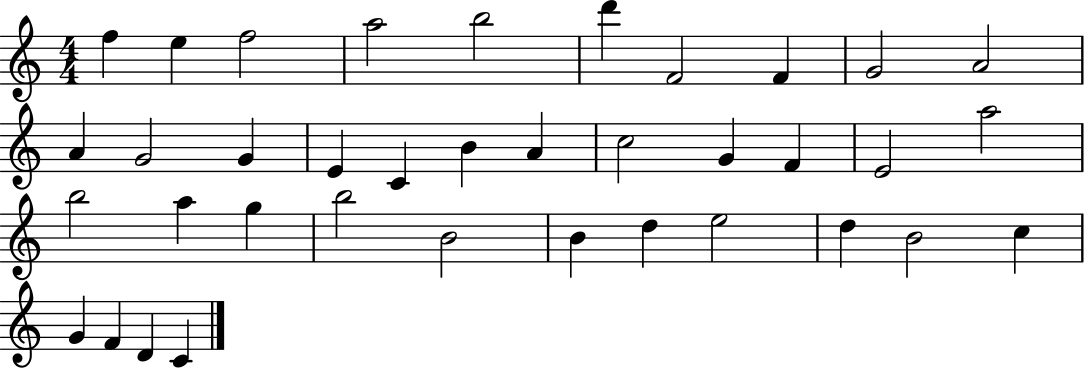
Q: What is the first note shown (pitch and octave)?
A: F5